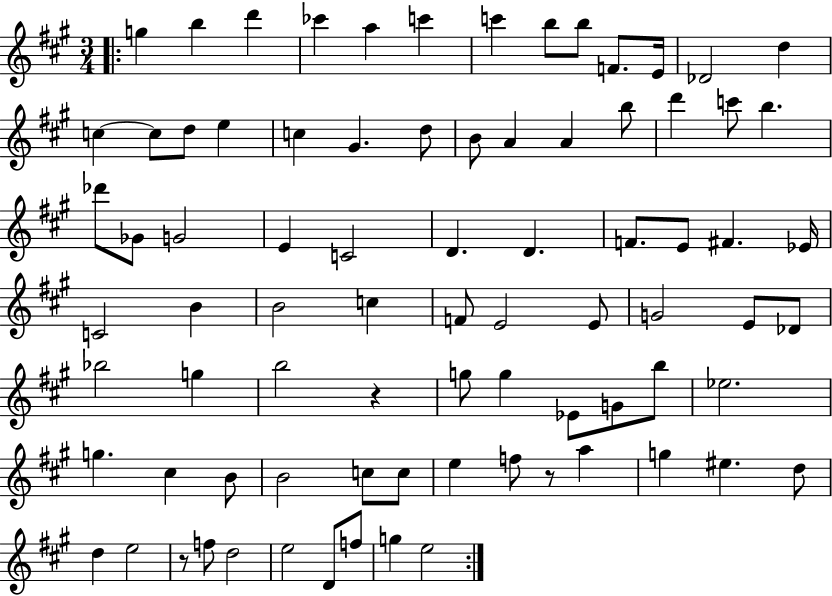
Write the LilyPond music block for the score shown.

{
  \clef treble
  \numericTimeSignature
  \time 3/4
  \key a \major
  \repeat volta 2 { \bar ".|:" g''4 b''4 d'''4 | ces'''4 a''4 c'''4 | c'''4 b''8 b''8 f'8. e'16 | des'2 d''4 | \break c''4~ c''8 d''8 e''4 | c''4 gis'4. d''8 | b'8 a'4 a'4 b''8 | d'''4 c'''8 b''4. | \break des'''8 ges'8 g'2 | e'4 c'2 | d'4. d'4. | f'8. e'8 fis'4. ees'16 | \break c'2 b'4 | b'2 c''4 | f'8 e'2 e'8 | g'2 e'8 des'8 | \break bes''2 g''4 | b''2 r4 | g''8 g''4 ees'8 g'8 b''8 | ees''2. | \break g''4. cis''4 b'8 | b'2 c''8 c''8 | e''4 f''8 r8 a''4 | g''4 eis''4. d''8 | \break d''4 e''2 | r8 f''8 d''2 | e''2 d'8 f''8 | g''4 e''2 | \break }
}